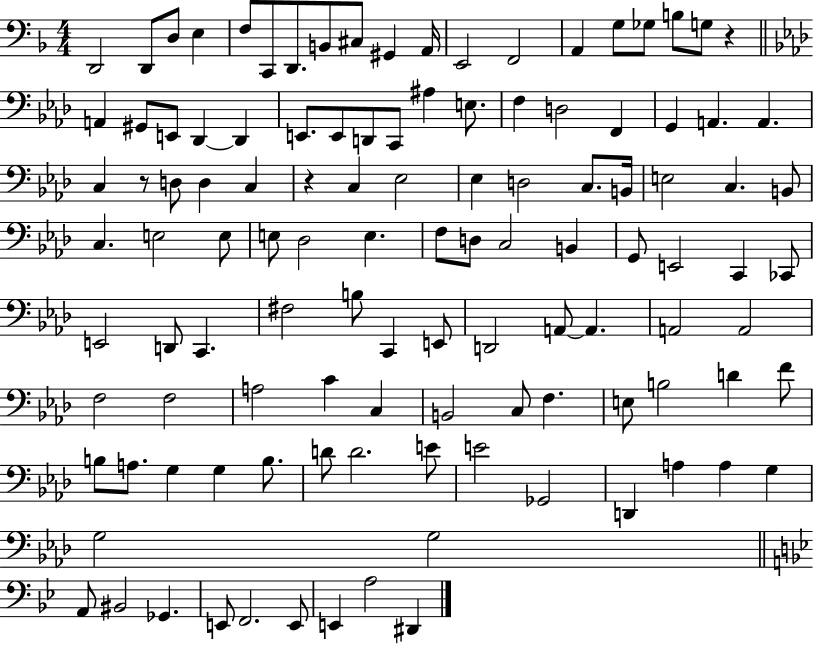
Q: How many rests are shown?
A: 3